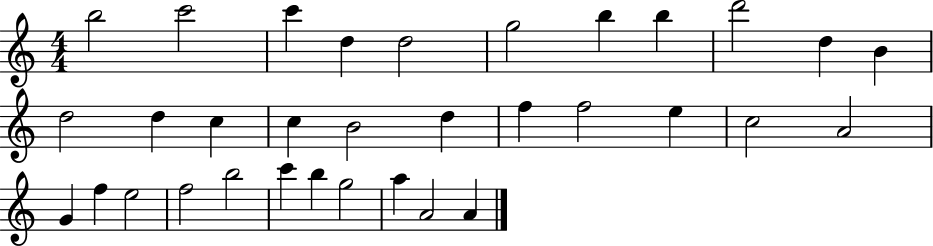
B5/h C6/h C6/q D5/q D5/h G5/h B5/q B5/q D6/h D5/q B4/q D5/h D5/q C5/q C5/q B4/h D5/q F5/q F5/h E5/q C5/h A4/h G4/q F5/q E5/h F5/h B5/h C6/q B5/q G5/h A5/q A4/h A4/q